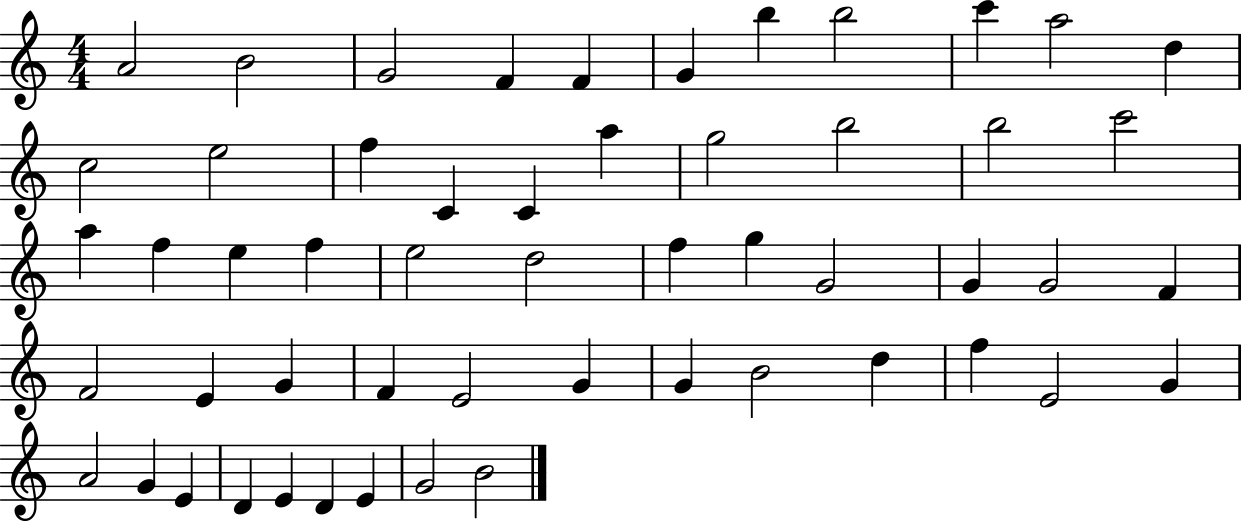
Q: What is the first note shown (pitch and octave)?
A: A4